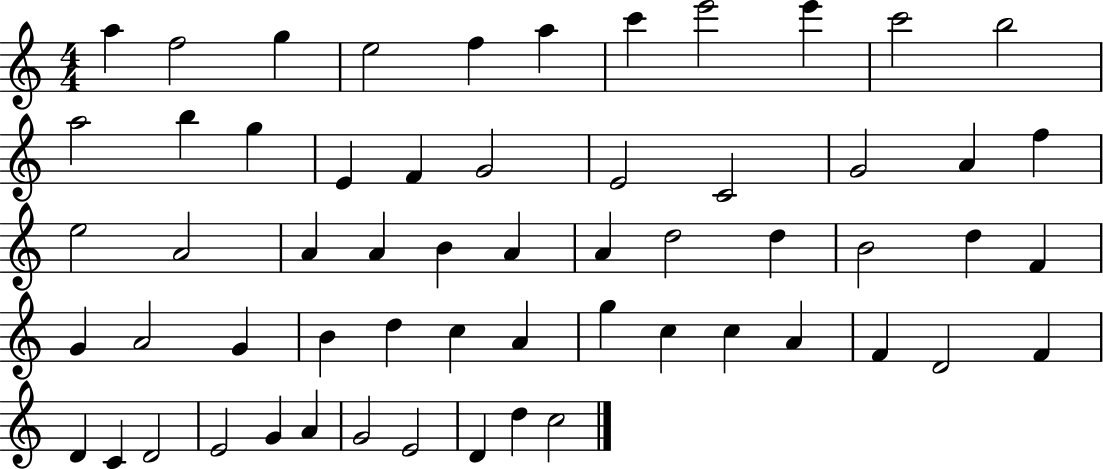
{
  \clef treble
  \numericTimeSignature
  \time 4/4
  \key c \major
  a''4 f''2 g''4 | e''2 f''4 a''4 | c'''4 e'''2 e'''4 | c'''2 b''2 | \break a''2 b''4 g''4 | e'4 f'4 g'2 | e'2 c'2 | g'2 a'4 f''4 | \break e''2 a'2 | a'4 a'4 b'4 a'4 | a'4 d''2 d''4 | b'2 d''4 f'4 | \break g'4 a'2 g'4 | b'4 d''4 c''4 a'4 | g''4 c''4 c''4 a'4 | f'4 d'2 f'4 | \break d'4 c'4 d'2 | e'2 g'4 a'4 | g'2 e'2 | d'4 d''4 c''2 | \break \bar "|."
}